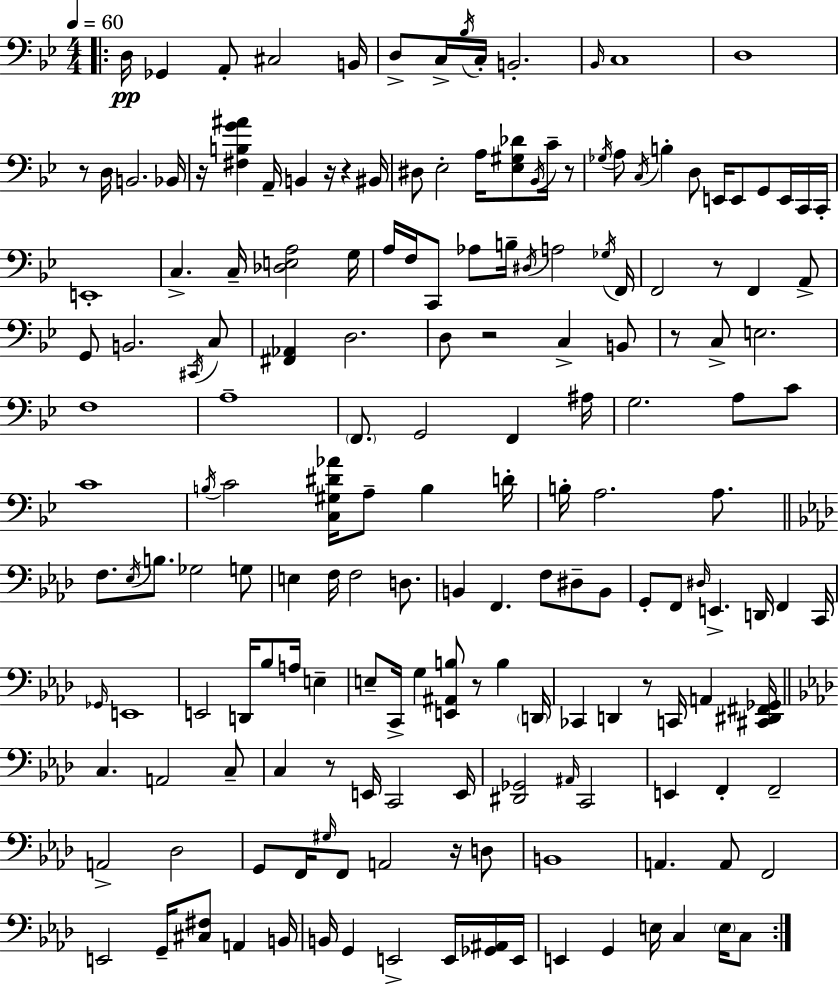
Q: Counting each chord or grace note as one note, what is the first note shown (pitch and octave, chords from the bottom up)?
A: D3